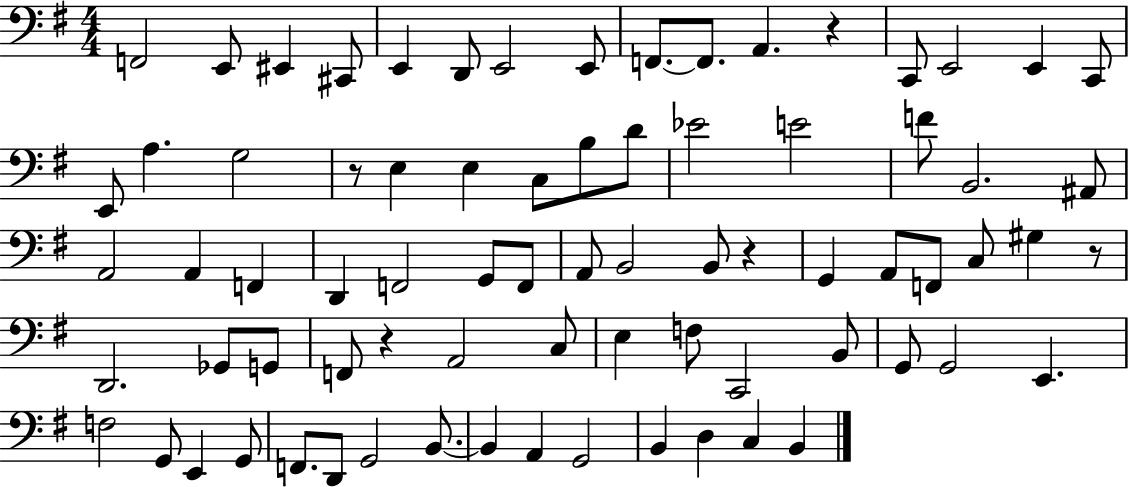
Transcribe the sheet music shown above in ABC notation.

X:1
T:
M:4/4
L:1/8
K:G clef=bass
=F,,4 E,, ^E,,2 ^C,, | E,,2 D,, E,,4 E,, | =F,,3/2- =F,,3/2 A,,3 z2 | C,, E,,4 E,,2 C,, |
E,, A,3 G,4 | z E,2 E,2 C, B, D | _E4 =E4 | =F B,,6 ^A,, |
A,,4 A,,2 =F,,2 | D,,2 =F,,4 G,, =F,, | A,, B,,4 B,, z2 | G,,2 A,, =F,, C, ^G,2 z |
D,,6 _G,, =G,, | =F,, z2 A,,4 C, | E,2 =F, C,,4 B,, | G,, G,,4 E,,3 |
=F,4 G,, E,,2 G,, | =F,,3/2 D,, G,,4 B,,3/2- | B,,2 A,,2 G,,4 | B,,2 D,2 C,2 B,,2 |]